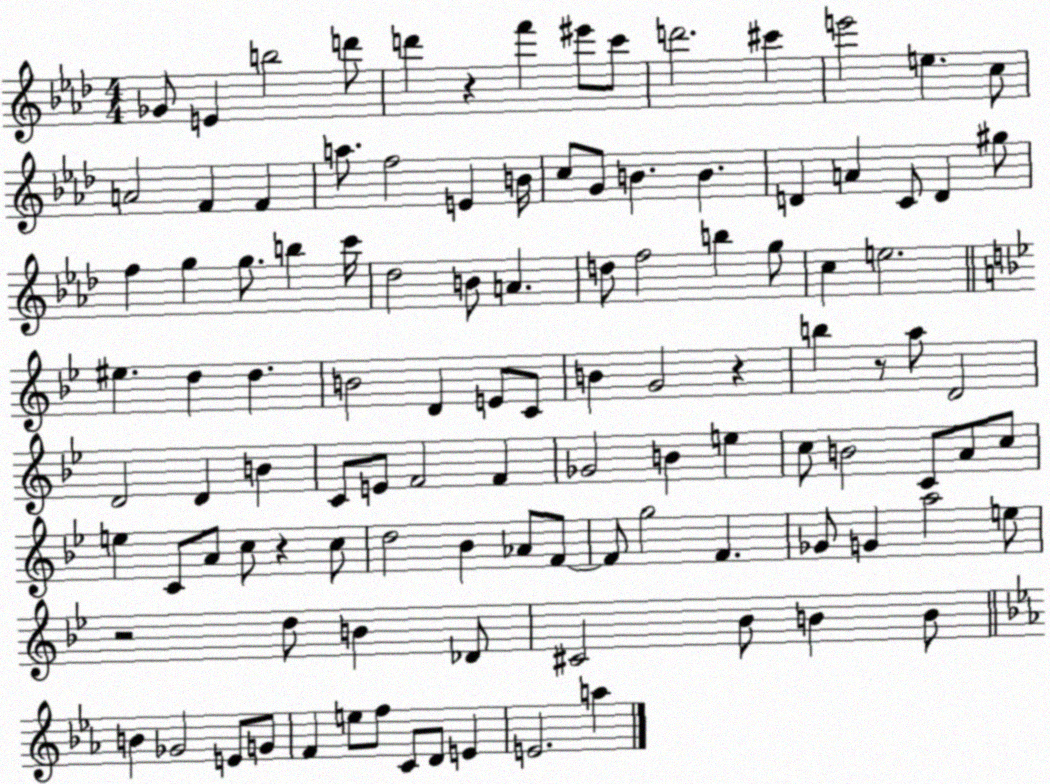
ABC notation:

X:1
T:
M:4/4
L:1/8
K:Ab
_G =E2 =b4 =d' | =d'2 z2 f'2 ^e' c' | =d'6 ^c'2 | =e'4 =e3 c |
=A4 F2 F2 | =a3/2 f4 =E2 =B/2 | c G =B3 =B3 | =D2 =A2 C =D2 ^g |
f2 g2 g3/2 =b2 c'/2 | d4 =B =A3 | =d f4 =b2 g | c2 =e6 ||
K:Bb
^e3 d2 d3 | =B4 D2 =E C | =B2 G4 z2 | =b2 z a D4 |
D4 D2 =B2 | C =E F4 F2 | _G4 =B2 =e2 | c =B4 C A c |
=e2 C A c z2 c | d4 B2 _A F- | F g4 F3 | _G =G2 a4 =e |
z4 d =B2 _D | ^C4 B =B2 =B ||
K:Cm
=B2 _G4 =E =G | F2 =e f C D =E2 | =E6 =a2 |]